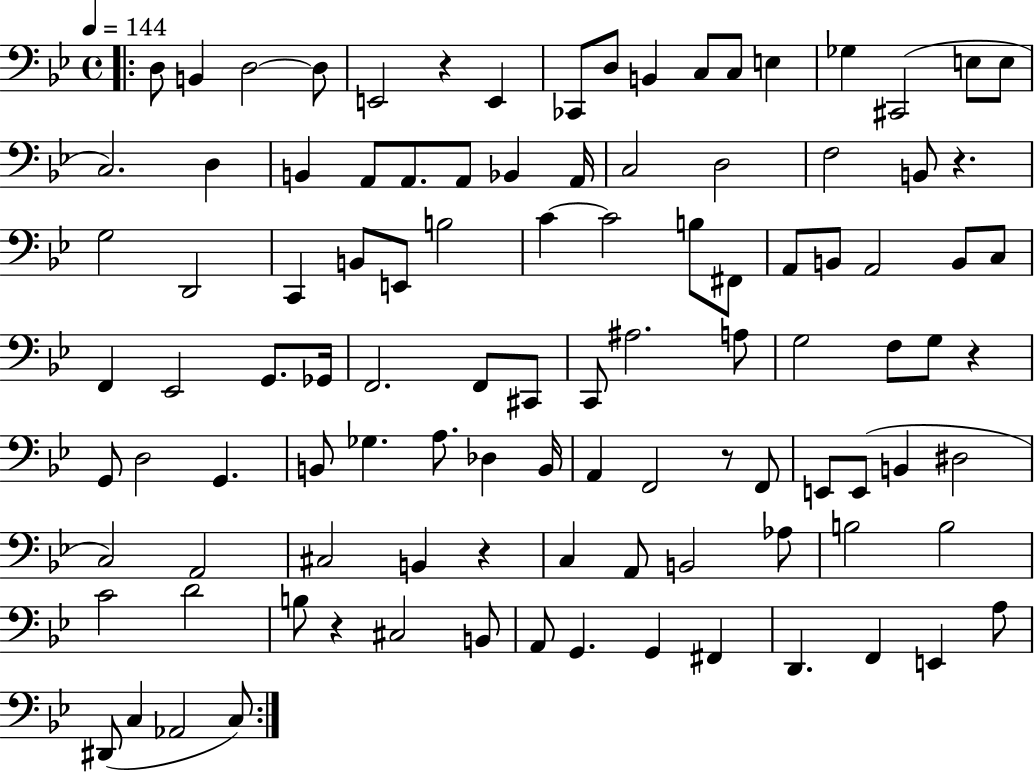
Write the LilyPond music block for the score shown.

{
  \clef bass
  \time 4/4
  \defaultTimeSignature
  \key bes \major
  \tempo 4 = 144
  \repeat volta 2 { \bar ".|:" d8 b,4 d2~ d8 | e,2 r4 e,4 | ces,8 d8 b,4 c8 c8 e4 | ges4 cis,2( e8 e8 | \break c2.) d4 | b,4 a,8 a,8. a,8 bes,4 a,16 | c2 d2 | f2 b,8 r4. | \break g2 d,2 | c,4 b,8 e,8 b2 | c'4~ c'2 b8 fis,8 | a,8 b,8 a,2 b,8 c8 | \break f,4 ees,2 g,8. ges,16 | f,2. f,8 cis,8 | c,8 ais2. a8 | g2 f8 g8 r4 | \break g,8 d2 g,4. | b,8 ges4. a8. des4 b,16 | a,4 f,2 r8 f,8 | e,8 e,8( b,4 dis2 | \break c2) a,2 | cis2 b,4 r4 | c4 a,8 b,2 aes8 | b2 b2 | \break c'2 d'2 | b8 r4 cis2 b,8 | a,8 g,4. g,4 fis,4 | d,4. f,4 e,4 a8 | \break dis,8( c4 aes,2 c8) | }
}